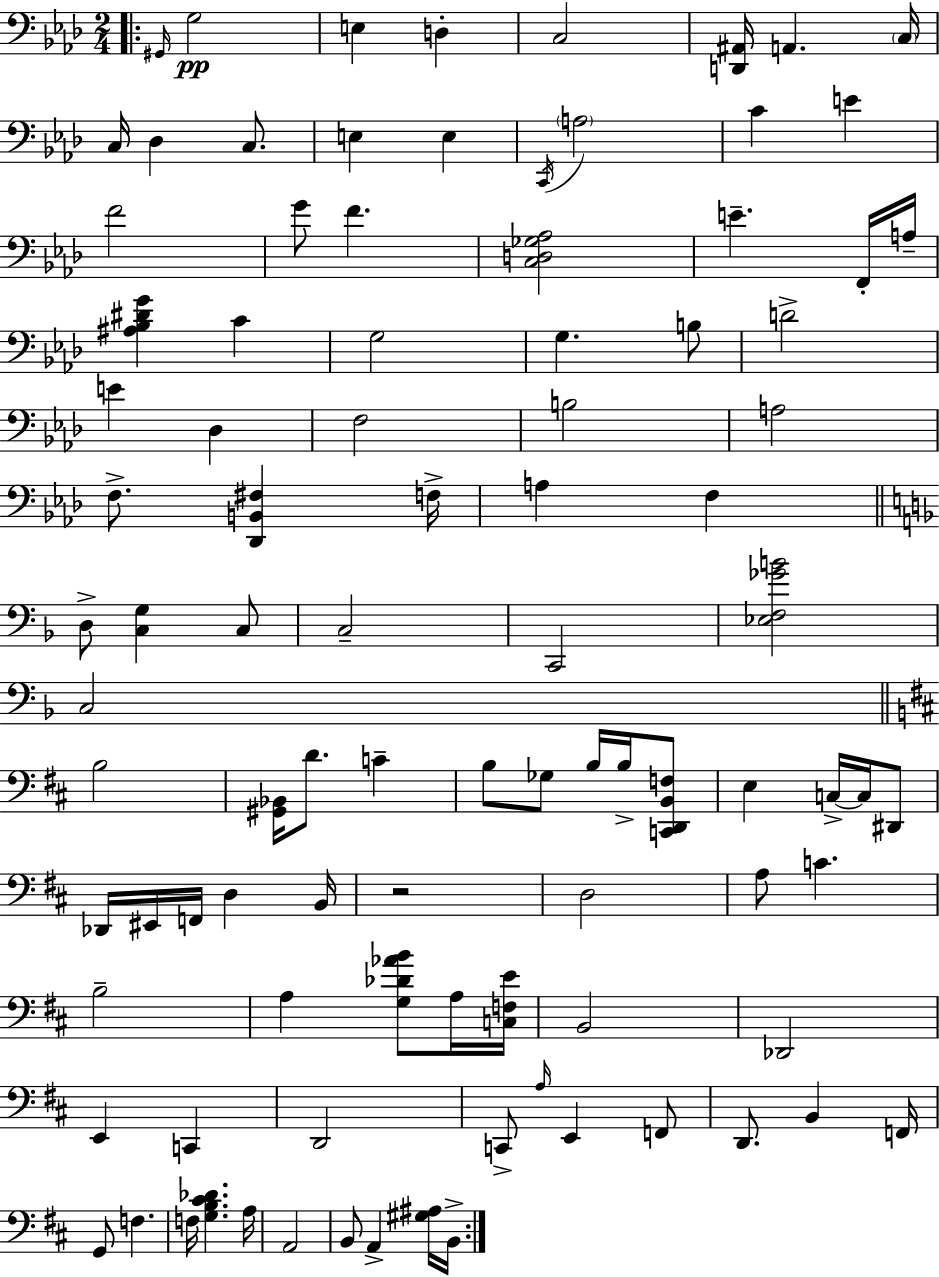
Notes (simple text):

{G#2/s} G3/h E3/q D3/q C3/h [D2,A#2]/s A2/q. C3/s C3/s Db3/q C3/e. E3/q E3/q {C2/s} A3/h C4/q E4/q F4/h G4/e F4/q. [C3,D3,Gb3,Ab3]/h E4/q. F2/s A3/s [A#3,Bb3,D#4,G4]/q C4/q G3/h G3/q. B3/e D4/h E4/q Db3/q F3/h B3/h A3/h F3/e. [Db2,B2,F#3]/q F3/s A3/q F3/q D3/e [C3,G3]/q C3/e C3/h C2/h [Eb3,F3,Gb4,B4]/h C3/h B3/h [G#2,Bb2]/s D4/e. C4/q B3/e Gb3/e B3/s B3/s [C2,D2,B2,F3]/e E3/q C3/s C3/s D#2/e Db2/s E#2/s F2/s D3/q B2/s R/h D3/h A3/e C4/q. B3/h A3/q [G3,Db4,Ab4,B4]/e A3/s [C3,F3,E4]/s B2/h Db2/h E2/q C2/q D2/h C2/e {A3/s} E2/q F2/e D2/e. B2/q F2/s G2/e F3/q. F3/s [G3,B3,C#4,Db4]/q. A3/s A2/h B2/e A2/q [G#3,A#3]/s B2/s